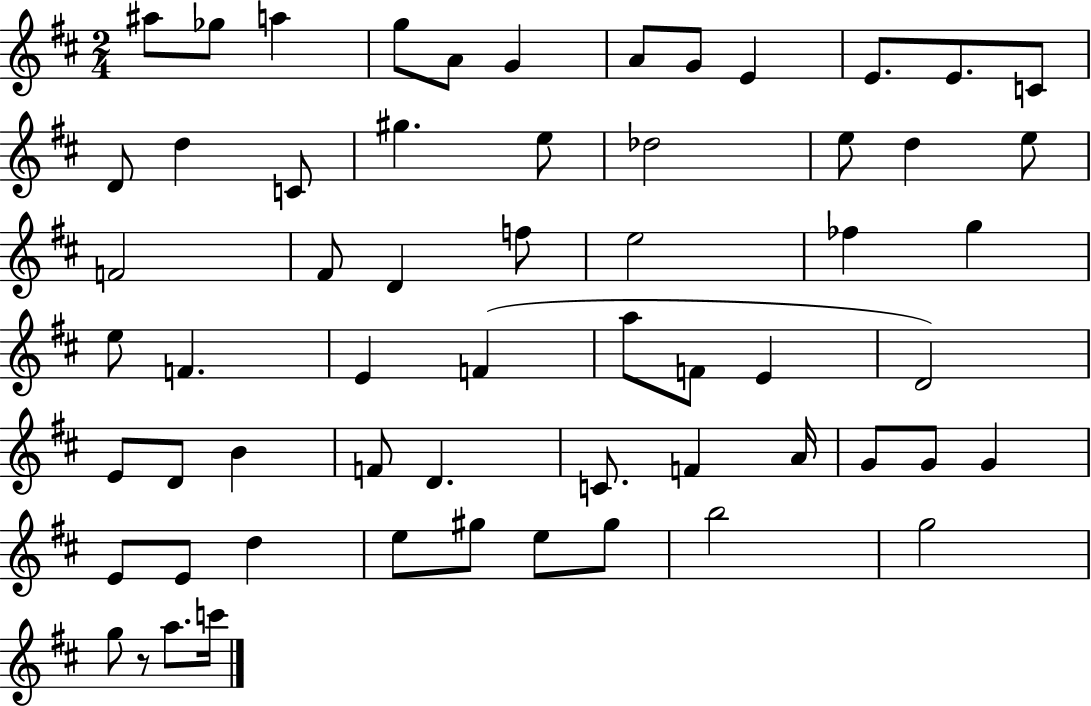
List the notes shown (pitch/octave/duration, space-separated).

A#5/e Gb5/e A5/q G5/e A4/e G4/q A4/e G4/e E4/q E4/e. E4/e. C4/e D4/e D5/q C4/e G#5/q. E5/e Db5/h E5/e D5/q E5/e F4/h F#4/e D4/q F5/e E5/h Fb5/q G5/q E5/e F4/q. E4/q F4/q A5/e F4/e E4/q D4/h E4/e D4/e B4/q F4/e D4/q. C4/e. F4/q A4/s G4/e G4/e G4/q E4/e E4/e D5/q E5/e G#5/e E5/e G#5/e B5/h G5/h G5/e R/e A5/e. C6/s